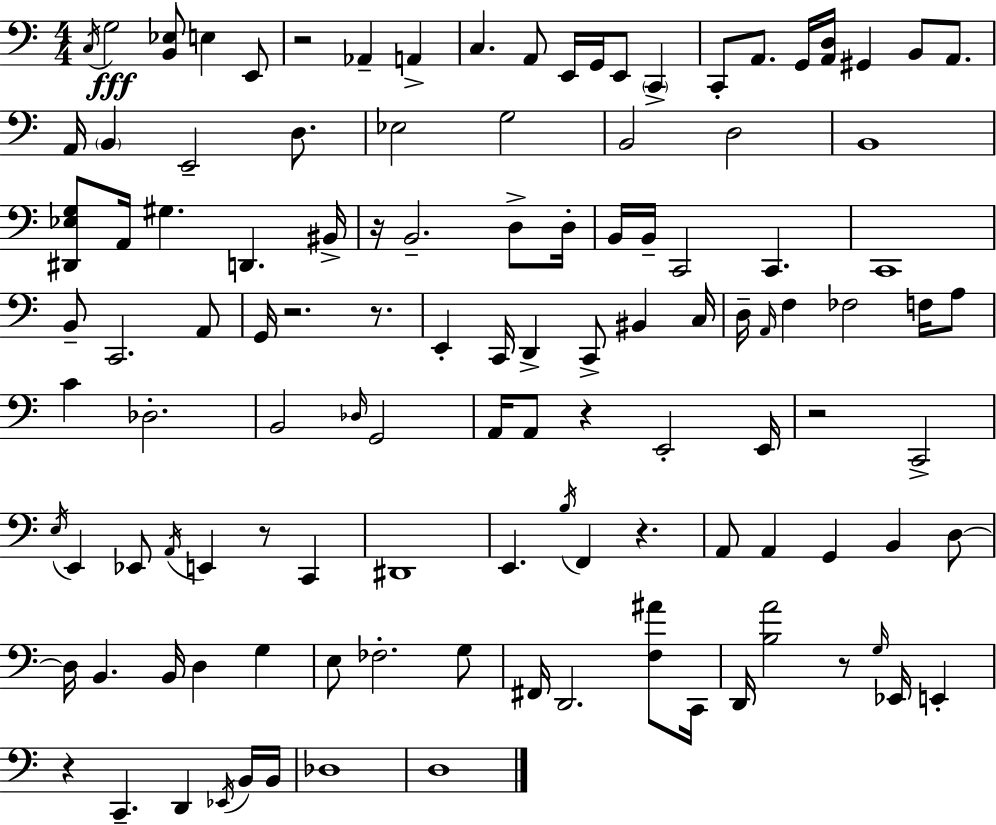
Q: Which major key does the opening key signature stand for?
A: C major